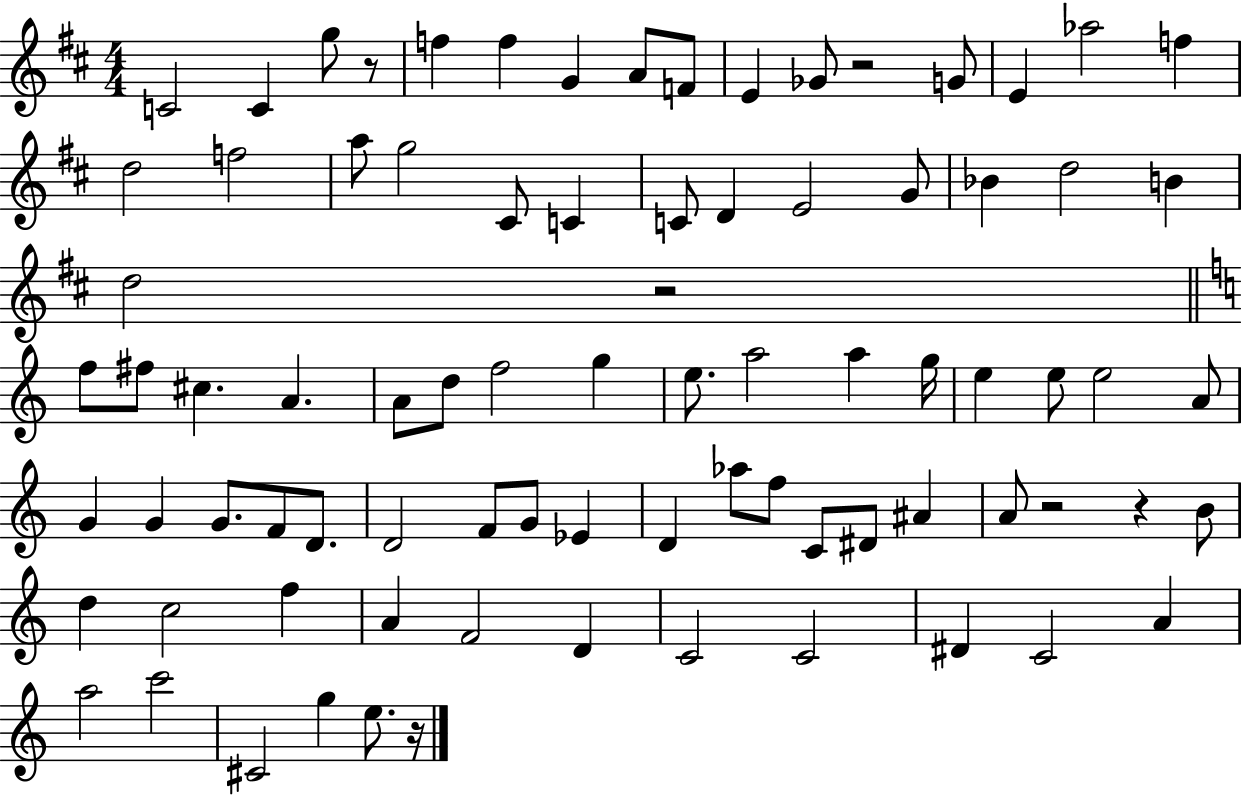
X:1
T:
M:4/4
L:1/8
K:D
=C4 =C2 g z | =f2 =f2 G2 A =F | E2 _G z4 =G | E2 _a4 =f2 |
d4 =f4 | a g4 C =C2 | =C D2 E4 G | _B2 d4 =B2 |
d4 z4 ||
K:C
f ^f ^c3 A3 | A d f4 g2 | e3/2 a4 a2 g/2 | e2 e e4 A |
G2 G2 G3/2 F D3/2 | D4 F G _E2 | D2 _a f C ^D ^A2 | A z4 z2 B |
d2 c4 f2 | A2 F4 D2 | C4 C4 | ^D2 C4 A2 |
a4 c'4 | ^C4 g2 e3/2 z/2 |]